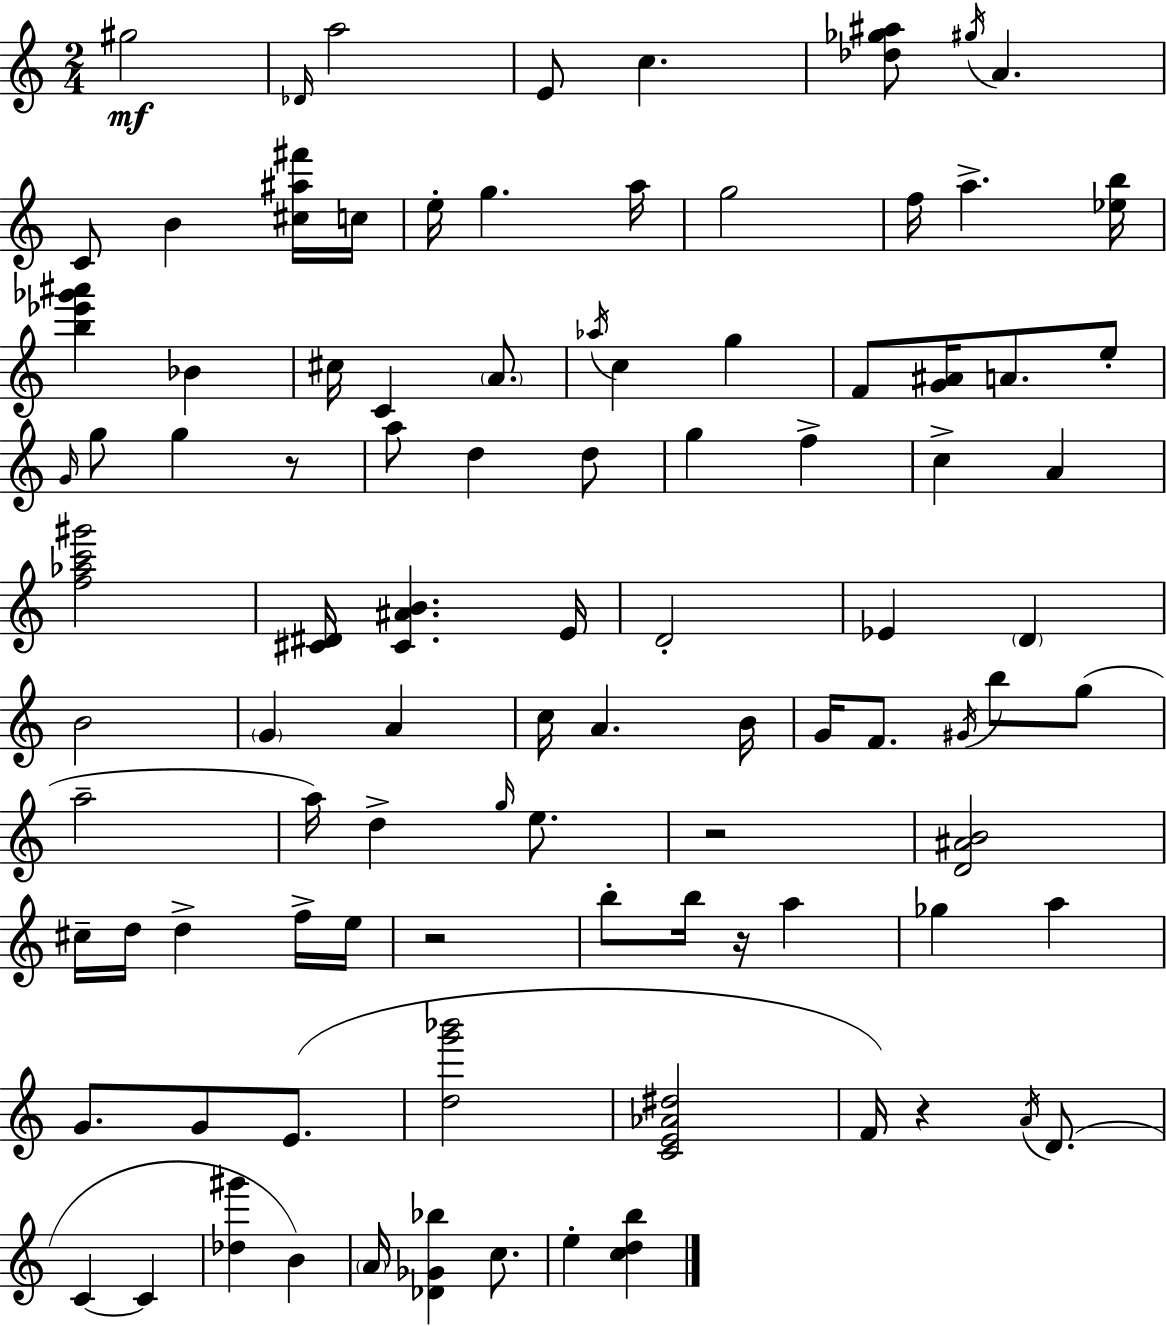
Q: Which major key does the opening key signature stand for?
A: C major